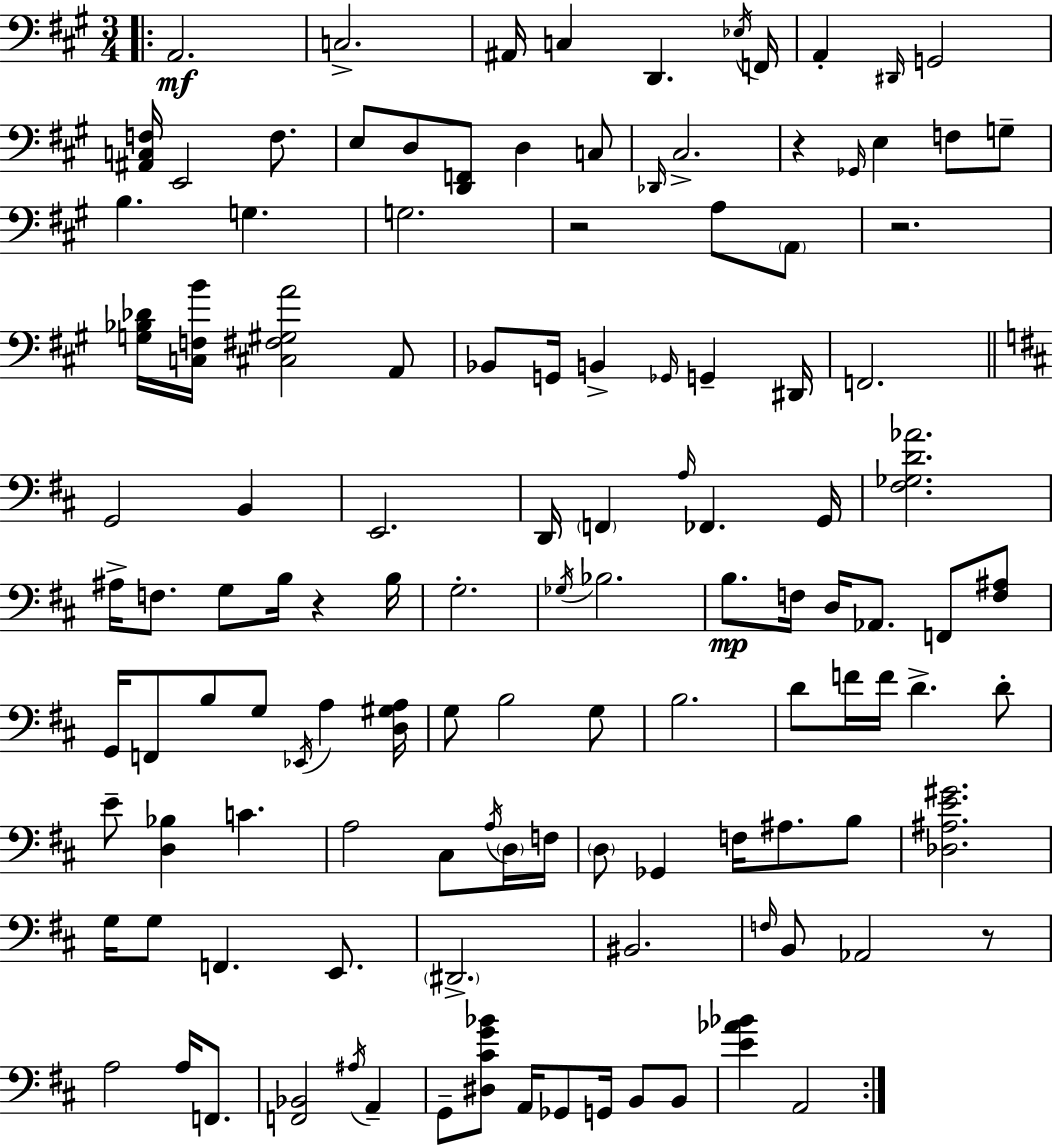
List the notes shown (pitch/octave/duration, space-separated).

A2/h. C3/h. A#2/s C3/q D2/q. {Eb3/s} F2/s A2/q {D#2/s} G2/h [A#2,C3,F3]/s E2/h F3/e. E3/e D3/e [D2,F2]/e D3/q C3/e {Db2/s} C#3/h. R/q {Gb2/s} E3/q F3/e G3/e B3/q. G3/q. G3/h. R/h A3/e A2/e R/h. [G3,Bb3,Db4]/s [C3,F3,B4]/s [C#3,F#3,G#3,A4]/h A2/e Bb2/e G2/s B2/q {Gb2/s} G2/q D#2/s F2/h. G2/h B2/q E2/h. D2/s F2/q {A3/s} Fb2/q. G2/s [F#3,Gb3,D4,Ab4]/h. A#3/s F3/e. G3/e B3/s R/q B3/s G3/h. {Gb3/s} Bb3/h. B3/e. F3/s D3/s Ab2/e. F2/e [F3,A#3]/e G2/s F2/e B3/e G3/e {Eb2/s} A3/q [D3,G#3,A3]/s G3/e B3/h G3/e B3/h. D4/e F4/s F4/s D4/q. D4/e E4/e [D3,Bb3]/q C4/q. A3/h C#3/e {A3/s} D3/s F3/s D3/e Gb2/q F3/s A#3/e. B3/e [Db3,A#3,E4,G#4]/h. G3/s G3/e F2/q. E2/e. D#2/h. B#2/h. {F3/s} B2/e Ab2/h R/e A3/h A3/s F2/e. [F2,Bb2]/h {A#3/s} A2/q G2/e [D#3,C#4,G4,Bb4]/e A2/s Gb2/e G2/s B2/e B2/e [E4,Ab4,Bb4]/q A2/h